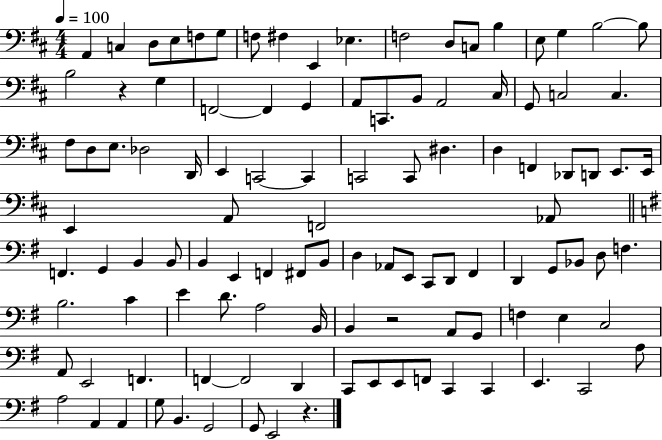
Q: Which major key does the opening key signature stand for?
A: D major